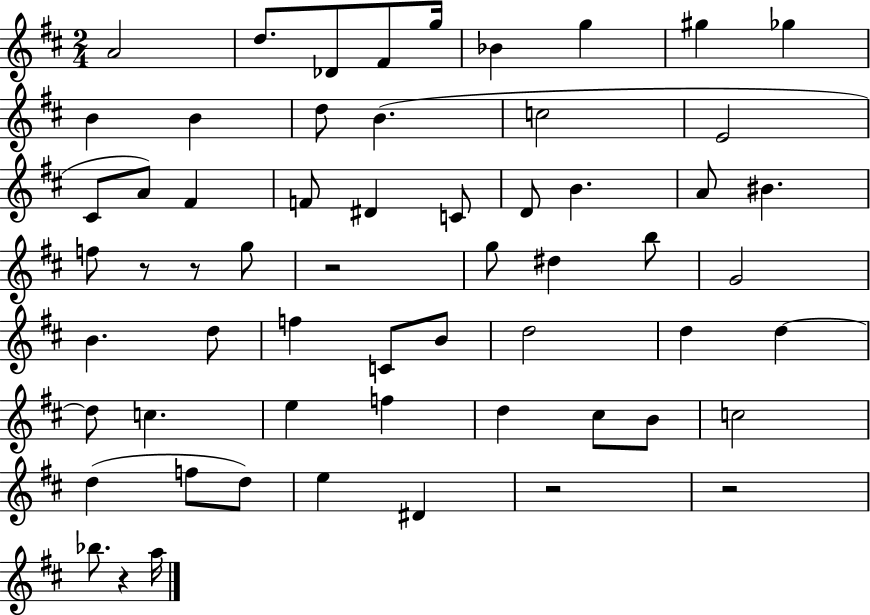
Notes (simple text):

A4/h D5/e. Db4/e F#4/e G5/s Bb4/q G5/q G#5/q Gb5/q B4/q B4/q D5/e B4/q. C5/h E4/h C#4/e A4/e F#4/q F4/e D#4/q C4/e D4/e B4/q. A4/e B#4/q. F5/e R/e R/e G5/e R/h G5/e D#5/q B5/e G4/h B4/q. D5/e F5/q C4/e B4/e D5/h D5/q D5/q D5/e C5/q. E5/q F5/q D5/q C#5/e B4/e C5/h D5/q F5/e D5/e E5/q D#4/q R/h R/h Bb5/e. R/q A5/s